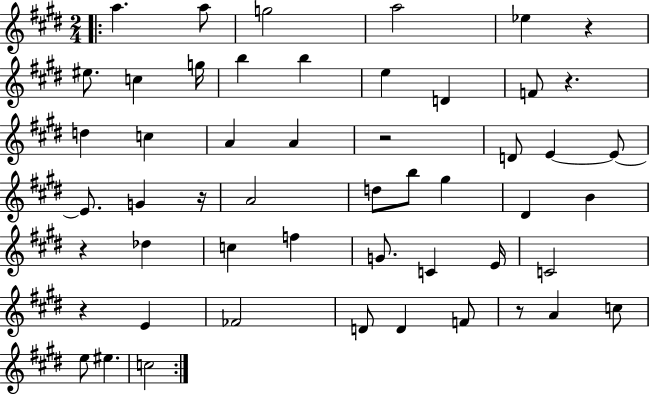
{
  \clef treble
  \numericTimeSignature
  \time 2/4
  \key e \major
  \repeat volta 2 { \bar ".|:" a''4. a''8 | g''2 | a''2 | ees''4 r4 | \break eis''8. c''4 g''16 | b''4 b''4 | e''4 d'4 | f'8 r4. | \break d''4 c''4 | a'4 a'4 | r2 | d'8 e'4~ e'8~ | \break e'8. g'4 r16 | a'2 | d''8 b''8 gis''4 | dis'4 b'4 | \break r4 des''4 | c''4 f''4 | g'8. c'4 e'16 | c'2 | \break r4 e'4 | fes'2 | d'8 d'4 f'8 | r8 a'4 c''8 | \break e''8 eis''4. | c''2 | }
}